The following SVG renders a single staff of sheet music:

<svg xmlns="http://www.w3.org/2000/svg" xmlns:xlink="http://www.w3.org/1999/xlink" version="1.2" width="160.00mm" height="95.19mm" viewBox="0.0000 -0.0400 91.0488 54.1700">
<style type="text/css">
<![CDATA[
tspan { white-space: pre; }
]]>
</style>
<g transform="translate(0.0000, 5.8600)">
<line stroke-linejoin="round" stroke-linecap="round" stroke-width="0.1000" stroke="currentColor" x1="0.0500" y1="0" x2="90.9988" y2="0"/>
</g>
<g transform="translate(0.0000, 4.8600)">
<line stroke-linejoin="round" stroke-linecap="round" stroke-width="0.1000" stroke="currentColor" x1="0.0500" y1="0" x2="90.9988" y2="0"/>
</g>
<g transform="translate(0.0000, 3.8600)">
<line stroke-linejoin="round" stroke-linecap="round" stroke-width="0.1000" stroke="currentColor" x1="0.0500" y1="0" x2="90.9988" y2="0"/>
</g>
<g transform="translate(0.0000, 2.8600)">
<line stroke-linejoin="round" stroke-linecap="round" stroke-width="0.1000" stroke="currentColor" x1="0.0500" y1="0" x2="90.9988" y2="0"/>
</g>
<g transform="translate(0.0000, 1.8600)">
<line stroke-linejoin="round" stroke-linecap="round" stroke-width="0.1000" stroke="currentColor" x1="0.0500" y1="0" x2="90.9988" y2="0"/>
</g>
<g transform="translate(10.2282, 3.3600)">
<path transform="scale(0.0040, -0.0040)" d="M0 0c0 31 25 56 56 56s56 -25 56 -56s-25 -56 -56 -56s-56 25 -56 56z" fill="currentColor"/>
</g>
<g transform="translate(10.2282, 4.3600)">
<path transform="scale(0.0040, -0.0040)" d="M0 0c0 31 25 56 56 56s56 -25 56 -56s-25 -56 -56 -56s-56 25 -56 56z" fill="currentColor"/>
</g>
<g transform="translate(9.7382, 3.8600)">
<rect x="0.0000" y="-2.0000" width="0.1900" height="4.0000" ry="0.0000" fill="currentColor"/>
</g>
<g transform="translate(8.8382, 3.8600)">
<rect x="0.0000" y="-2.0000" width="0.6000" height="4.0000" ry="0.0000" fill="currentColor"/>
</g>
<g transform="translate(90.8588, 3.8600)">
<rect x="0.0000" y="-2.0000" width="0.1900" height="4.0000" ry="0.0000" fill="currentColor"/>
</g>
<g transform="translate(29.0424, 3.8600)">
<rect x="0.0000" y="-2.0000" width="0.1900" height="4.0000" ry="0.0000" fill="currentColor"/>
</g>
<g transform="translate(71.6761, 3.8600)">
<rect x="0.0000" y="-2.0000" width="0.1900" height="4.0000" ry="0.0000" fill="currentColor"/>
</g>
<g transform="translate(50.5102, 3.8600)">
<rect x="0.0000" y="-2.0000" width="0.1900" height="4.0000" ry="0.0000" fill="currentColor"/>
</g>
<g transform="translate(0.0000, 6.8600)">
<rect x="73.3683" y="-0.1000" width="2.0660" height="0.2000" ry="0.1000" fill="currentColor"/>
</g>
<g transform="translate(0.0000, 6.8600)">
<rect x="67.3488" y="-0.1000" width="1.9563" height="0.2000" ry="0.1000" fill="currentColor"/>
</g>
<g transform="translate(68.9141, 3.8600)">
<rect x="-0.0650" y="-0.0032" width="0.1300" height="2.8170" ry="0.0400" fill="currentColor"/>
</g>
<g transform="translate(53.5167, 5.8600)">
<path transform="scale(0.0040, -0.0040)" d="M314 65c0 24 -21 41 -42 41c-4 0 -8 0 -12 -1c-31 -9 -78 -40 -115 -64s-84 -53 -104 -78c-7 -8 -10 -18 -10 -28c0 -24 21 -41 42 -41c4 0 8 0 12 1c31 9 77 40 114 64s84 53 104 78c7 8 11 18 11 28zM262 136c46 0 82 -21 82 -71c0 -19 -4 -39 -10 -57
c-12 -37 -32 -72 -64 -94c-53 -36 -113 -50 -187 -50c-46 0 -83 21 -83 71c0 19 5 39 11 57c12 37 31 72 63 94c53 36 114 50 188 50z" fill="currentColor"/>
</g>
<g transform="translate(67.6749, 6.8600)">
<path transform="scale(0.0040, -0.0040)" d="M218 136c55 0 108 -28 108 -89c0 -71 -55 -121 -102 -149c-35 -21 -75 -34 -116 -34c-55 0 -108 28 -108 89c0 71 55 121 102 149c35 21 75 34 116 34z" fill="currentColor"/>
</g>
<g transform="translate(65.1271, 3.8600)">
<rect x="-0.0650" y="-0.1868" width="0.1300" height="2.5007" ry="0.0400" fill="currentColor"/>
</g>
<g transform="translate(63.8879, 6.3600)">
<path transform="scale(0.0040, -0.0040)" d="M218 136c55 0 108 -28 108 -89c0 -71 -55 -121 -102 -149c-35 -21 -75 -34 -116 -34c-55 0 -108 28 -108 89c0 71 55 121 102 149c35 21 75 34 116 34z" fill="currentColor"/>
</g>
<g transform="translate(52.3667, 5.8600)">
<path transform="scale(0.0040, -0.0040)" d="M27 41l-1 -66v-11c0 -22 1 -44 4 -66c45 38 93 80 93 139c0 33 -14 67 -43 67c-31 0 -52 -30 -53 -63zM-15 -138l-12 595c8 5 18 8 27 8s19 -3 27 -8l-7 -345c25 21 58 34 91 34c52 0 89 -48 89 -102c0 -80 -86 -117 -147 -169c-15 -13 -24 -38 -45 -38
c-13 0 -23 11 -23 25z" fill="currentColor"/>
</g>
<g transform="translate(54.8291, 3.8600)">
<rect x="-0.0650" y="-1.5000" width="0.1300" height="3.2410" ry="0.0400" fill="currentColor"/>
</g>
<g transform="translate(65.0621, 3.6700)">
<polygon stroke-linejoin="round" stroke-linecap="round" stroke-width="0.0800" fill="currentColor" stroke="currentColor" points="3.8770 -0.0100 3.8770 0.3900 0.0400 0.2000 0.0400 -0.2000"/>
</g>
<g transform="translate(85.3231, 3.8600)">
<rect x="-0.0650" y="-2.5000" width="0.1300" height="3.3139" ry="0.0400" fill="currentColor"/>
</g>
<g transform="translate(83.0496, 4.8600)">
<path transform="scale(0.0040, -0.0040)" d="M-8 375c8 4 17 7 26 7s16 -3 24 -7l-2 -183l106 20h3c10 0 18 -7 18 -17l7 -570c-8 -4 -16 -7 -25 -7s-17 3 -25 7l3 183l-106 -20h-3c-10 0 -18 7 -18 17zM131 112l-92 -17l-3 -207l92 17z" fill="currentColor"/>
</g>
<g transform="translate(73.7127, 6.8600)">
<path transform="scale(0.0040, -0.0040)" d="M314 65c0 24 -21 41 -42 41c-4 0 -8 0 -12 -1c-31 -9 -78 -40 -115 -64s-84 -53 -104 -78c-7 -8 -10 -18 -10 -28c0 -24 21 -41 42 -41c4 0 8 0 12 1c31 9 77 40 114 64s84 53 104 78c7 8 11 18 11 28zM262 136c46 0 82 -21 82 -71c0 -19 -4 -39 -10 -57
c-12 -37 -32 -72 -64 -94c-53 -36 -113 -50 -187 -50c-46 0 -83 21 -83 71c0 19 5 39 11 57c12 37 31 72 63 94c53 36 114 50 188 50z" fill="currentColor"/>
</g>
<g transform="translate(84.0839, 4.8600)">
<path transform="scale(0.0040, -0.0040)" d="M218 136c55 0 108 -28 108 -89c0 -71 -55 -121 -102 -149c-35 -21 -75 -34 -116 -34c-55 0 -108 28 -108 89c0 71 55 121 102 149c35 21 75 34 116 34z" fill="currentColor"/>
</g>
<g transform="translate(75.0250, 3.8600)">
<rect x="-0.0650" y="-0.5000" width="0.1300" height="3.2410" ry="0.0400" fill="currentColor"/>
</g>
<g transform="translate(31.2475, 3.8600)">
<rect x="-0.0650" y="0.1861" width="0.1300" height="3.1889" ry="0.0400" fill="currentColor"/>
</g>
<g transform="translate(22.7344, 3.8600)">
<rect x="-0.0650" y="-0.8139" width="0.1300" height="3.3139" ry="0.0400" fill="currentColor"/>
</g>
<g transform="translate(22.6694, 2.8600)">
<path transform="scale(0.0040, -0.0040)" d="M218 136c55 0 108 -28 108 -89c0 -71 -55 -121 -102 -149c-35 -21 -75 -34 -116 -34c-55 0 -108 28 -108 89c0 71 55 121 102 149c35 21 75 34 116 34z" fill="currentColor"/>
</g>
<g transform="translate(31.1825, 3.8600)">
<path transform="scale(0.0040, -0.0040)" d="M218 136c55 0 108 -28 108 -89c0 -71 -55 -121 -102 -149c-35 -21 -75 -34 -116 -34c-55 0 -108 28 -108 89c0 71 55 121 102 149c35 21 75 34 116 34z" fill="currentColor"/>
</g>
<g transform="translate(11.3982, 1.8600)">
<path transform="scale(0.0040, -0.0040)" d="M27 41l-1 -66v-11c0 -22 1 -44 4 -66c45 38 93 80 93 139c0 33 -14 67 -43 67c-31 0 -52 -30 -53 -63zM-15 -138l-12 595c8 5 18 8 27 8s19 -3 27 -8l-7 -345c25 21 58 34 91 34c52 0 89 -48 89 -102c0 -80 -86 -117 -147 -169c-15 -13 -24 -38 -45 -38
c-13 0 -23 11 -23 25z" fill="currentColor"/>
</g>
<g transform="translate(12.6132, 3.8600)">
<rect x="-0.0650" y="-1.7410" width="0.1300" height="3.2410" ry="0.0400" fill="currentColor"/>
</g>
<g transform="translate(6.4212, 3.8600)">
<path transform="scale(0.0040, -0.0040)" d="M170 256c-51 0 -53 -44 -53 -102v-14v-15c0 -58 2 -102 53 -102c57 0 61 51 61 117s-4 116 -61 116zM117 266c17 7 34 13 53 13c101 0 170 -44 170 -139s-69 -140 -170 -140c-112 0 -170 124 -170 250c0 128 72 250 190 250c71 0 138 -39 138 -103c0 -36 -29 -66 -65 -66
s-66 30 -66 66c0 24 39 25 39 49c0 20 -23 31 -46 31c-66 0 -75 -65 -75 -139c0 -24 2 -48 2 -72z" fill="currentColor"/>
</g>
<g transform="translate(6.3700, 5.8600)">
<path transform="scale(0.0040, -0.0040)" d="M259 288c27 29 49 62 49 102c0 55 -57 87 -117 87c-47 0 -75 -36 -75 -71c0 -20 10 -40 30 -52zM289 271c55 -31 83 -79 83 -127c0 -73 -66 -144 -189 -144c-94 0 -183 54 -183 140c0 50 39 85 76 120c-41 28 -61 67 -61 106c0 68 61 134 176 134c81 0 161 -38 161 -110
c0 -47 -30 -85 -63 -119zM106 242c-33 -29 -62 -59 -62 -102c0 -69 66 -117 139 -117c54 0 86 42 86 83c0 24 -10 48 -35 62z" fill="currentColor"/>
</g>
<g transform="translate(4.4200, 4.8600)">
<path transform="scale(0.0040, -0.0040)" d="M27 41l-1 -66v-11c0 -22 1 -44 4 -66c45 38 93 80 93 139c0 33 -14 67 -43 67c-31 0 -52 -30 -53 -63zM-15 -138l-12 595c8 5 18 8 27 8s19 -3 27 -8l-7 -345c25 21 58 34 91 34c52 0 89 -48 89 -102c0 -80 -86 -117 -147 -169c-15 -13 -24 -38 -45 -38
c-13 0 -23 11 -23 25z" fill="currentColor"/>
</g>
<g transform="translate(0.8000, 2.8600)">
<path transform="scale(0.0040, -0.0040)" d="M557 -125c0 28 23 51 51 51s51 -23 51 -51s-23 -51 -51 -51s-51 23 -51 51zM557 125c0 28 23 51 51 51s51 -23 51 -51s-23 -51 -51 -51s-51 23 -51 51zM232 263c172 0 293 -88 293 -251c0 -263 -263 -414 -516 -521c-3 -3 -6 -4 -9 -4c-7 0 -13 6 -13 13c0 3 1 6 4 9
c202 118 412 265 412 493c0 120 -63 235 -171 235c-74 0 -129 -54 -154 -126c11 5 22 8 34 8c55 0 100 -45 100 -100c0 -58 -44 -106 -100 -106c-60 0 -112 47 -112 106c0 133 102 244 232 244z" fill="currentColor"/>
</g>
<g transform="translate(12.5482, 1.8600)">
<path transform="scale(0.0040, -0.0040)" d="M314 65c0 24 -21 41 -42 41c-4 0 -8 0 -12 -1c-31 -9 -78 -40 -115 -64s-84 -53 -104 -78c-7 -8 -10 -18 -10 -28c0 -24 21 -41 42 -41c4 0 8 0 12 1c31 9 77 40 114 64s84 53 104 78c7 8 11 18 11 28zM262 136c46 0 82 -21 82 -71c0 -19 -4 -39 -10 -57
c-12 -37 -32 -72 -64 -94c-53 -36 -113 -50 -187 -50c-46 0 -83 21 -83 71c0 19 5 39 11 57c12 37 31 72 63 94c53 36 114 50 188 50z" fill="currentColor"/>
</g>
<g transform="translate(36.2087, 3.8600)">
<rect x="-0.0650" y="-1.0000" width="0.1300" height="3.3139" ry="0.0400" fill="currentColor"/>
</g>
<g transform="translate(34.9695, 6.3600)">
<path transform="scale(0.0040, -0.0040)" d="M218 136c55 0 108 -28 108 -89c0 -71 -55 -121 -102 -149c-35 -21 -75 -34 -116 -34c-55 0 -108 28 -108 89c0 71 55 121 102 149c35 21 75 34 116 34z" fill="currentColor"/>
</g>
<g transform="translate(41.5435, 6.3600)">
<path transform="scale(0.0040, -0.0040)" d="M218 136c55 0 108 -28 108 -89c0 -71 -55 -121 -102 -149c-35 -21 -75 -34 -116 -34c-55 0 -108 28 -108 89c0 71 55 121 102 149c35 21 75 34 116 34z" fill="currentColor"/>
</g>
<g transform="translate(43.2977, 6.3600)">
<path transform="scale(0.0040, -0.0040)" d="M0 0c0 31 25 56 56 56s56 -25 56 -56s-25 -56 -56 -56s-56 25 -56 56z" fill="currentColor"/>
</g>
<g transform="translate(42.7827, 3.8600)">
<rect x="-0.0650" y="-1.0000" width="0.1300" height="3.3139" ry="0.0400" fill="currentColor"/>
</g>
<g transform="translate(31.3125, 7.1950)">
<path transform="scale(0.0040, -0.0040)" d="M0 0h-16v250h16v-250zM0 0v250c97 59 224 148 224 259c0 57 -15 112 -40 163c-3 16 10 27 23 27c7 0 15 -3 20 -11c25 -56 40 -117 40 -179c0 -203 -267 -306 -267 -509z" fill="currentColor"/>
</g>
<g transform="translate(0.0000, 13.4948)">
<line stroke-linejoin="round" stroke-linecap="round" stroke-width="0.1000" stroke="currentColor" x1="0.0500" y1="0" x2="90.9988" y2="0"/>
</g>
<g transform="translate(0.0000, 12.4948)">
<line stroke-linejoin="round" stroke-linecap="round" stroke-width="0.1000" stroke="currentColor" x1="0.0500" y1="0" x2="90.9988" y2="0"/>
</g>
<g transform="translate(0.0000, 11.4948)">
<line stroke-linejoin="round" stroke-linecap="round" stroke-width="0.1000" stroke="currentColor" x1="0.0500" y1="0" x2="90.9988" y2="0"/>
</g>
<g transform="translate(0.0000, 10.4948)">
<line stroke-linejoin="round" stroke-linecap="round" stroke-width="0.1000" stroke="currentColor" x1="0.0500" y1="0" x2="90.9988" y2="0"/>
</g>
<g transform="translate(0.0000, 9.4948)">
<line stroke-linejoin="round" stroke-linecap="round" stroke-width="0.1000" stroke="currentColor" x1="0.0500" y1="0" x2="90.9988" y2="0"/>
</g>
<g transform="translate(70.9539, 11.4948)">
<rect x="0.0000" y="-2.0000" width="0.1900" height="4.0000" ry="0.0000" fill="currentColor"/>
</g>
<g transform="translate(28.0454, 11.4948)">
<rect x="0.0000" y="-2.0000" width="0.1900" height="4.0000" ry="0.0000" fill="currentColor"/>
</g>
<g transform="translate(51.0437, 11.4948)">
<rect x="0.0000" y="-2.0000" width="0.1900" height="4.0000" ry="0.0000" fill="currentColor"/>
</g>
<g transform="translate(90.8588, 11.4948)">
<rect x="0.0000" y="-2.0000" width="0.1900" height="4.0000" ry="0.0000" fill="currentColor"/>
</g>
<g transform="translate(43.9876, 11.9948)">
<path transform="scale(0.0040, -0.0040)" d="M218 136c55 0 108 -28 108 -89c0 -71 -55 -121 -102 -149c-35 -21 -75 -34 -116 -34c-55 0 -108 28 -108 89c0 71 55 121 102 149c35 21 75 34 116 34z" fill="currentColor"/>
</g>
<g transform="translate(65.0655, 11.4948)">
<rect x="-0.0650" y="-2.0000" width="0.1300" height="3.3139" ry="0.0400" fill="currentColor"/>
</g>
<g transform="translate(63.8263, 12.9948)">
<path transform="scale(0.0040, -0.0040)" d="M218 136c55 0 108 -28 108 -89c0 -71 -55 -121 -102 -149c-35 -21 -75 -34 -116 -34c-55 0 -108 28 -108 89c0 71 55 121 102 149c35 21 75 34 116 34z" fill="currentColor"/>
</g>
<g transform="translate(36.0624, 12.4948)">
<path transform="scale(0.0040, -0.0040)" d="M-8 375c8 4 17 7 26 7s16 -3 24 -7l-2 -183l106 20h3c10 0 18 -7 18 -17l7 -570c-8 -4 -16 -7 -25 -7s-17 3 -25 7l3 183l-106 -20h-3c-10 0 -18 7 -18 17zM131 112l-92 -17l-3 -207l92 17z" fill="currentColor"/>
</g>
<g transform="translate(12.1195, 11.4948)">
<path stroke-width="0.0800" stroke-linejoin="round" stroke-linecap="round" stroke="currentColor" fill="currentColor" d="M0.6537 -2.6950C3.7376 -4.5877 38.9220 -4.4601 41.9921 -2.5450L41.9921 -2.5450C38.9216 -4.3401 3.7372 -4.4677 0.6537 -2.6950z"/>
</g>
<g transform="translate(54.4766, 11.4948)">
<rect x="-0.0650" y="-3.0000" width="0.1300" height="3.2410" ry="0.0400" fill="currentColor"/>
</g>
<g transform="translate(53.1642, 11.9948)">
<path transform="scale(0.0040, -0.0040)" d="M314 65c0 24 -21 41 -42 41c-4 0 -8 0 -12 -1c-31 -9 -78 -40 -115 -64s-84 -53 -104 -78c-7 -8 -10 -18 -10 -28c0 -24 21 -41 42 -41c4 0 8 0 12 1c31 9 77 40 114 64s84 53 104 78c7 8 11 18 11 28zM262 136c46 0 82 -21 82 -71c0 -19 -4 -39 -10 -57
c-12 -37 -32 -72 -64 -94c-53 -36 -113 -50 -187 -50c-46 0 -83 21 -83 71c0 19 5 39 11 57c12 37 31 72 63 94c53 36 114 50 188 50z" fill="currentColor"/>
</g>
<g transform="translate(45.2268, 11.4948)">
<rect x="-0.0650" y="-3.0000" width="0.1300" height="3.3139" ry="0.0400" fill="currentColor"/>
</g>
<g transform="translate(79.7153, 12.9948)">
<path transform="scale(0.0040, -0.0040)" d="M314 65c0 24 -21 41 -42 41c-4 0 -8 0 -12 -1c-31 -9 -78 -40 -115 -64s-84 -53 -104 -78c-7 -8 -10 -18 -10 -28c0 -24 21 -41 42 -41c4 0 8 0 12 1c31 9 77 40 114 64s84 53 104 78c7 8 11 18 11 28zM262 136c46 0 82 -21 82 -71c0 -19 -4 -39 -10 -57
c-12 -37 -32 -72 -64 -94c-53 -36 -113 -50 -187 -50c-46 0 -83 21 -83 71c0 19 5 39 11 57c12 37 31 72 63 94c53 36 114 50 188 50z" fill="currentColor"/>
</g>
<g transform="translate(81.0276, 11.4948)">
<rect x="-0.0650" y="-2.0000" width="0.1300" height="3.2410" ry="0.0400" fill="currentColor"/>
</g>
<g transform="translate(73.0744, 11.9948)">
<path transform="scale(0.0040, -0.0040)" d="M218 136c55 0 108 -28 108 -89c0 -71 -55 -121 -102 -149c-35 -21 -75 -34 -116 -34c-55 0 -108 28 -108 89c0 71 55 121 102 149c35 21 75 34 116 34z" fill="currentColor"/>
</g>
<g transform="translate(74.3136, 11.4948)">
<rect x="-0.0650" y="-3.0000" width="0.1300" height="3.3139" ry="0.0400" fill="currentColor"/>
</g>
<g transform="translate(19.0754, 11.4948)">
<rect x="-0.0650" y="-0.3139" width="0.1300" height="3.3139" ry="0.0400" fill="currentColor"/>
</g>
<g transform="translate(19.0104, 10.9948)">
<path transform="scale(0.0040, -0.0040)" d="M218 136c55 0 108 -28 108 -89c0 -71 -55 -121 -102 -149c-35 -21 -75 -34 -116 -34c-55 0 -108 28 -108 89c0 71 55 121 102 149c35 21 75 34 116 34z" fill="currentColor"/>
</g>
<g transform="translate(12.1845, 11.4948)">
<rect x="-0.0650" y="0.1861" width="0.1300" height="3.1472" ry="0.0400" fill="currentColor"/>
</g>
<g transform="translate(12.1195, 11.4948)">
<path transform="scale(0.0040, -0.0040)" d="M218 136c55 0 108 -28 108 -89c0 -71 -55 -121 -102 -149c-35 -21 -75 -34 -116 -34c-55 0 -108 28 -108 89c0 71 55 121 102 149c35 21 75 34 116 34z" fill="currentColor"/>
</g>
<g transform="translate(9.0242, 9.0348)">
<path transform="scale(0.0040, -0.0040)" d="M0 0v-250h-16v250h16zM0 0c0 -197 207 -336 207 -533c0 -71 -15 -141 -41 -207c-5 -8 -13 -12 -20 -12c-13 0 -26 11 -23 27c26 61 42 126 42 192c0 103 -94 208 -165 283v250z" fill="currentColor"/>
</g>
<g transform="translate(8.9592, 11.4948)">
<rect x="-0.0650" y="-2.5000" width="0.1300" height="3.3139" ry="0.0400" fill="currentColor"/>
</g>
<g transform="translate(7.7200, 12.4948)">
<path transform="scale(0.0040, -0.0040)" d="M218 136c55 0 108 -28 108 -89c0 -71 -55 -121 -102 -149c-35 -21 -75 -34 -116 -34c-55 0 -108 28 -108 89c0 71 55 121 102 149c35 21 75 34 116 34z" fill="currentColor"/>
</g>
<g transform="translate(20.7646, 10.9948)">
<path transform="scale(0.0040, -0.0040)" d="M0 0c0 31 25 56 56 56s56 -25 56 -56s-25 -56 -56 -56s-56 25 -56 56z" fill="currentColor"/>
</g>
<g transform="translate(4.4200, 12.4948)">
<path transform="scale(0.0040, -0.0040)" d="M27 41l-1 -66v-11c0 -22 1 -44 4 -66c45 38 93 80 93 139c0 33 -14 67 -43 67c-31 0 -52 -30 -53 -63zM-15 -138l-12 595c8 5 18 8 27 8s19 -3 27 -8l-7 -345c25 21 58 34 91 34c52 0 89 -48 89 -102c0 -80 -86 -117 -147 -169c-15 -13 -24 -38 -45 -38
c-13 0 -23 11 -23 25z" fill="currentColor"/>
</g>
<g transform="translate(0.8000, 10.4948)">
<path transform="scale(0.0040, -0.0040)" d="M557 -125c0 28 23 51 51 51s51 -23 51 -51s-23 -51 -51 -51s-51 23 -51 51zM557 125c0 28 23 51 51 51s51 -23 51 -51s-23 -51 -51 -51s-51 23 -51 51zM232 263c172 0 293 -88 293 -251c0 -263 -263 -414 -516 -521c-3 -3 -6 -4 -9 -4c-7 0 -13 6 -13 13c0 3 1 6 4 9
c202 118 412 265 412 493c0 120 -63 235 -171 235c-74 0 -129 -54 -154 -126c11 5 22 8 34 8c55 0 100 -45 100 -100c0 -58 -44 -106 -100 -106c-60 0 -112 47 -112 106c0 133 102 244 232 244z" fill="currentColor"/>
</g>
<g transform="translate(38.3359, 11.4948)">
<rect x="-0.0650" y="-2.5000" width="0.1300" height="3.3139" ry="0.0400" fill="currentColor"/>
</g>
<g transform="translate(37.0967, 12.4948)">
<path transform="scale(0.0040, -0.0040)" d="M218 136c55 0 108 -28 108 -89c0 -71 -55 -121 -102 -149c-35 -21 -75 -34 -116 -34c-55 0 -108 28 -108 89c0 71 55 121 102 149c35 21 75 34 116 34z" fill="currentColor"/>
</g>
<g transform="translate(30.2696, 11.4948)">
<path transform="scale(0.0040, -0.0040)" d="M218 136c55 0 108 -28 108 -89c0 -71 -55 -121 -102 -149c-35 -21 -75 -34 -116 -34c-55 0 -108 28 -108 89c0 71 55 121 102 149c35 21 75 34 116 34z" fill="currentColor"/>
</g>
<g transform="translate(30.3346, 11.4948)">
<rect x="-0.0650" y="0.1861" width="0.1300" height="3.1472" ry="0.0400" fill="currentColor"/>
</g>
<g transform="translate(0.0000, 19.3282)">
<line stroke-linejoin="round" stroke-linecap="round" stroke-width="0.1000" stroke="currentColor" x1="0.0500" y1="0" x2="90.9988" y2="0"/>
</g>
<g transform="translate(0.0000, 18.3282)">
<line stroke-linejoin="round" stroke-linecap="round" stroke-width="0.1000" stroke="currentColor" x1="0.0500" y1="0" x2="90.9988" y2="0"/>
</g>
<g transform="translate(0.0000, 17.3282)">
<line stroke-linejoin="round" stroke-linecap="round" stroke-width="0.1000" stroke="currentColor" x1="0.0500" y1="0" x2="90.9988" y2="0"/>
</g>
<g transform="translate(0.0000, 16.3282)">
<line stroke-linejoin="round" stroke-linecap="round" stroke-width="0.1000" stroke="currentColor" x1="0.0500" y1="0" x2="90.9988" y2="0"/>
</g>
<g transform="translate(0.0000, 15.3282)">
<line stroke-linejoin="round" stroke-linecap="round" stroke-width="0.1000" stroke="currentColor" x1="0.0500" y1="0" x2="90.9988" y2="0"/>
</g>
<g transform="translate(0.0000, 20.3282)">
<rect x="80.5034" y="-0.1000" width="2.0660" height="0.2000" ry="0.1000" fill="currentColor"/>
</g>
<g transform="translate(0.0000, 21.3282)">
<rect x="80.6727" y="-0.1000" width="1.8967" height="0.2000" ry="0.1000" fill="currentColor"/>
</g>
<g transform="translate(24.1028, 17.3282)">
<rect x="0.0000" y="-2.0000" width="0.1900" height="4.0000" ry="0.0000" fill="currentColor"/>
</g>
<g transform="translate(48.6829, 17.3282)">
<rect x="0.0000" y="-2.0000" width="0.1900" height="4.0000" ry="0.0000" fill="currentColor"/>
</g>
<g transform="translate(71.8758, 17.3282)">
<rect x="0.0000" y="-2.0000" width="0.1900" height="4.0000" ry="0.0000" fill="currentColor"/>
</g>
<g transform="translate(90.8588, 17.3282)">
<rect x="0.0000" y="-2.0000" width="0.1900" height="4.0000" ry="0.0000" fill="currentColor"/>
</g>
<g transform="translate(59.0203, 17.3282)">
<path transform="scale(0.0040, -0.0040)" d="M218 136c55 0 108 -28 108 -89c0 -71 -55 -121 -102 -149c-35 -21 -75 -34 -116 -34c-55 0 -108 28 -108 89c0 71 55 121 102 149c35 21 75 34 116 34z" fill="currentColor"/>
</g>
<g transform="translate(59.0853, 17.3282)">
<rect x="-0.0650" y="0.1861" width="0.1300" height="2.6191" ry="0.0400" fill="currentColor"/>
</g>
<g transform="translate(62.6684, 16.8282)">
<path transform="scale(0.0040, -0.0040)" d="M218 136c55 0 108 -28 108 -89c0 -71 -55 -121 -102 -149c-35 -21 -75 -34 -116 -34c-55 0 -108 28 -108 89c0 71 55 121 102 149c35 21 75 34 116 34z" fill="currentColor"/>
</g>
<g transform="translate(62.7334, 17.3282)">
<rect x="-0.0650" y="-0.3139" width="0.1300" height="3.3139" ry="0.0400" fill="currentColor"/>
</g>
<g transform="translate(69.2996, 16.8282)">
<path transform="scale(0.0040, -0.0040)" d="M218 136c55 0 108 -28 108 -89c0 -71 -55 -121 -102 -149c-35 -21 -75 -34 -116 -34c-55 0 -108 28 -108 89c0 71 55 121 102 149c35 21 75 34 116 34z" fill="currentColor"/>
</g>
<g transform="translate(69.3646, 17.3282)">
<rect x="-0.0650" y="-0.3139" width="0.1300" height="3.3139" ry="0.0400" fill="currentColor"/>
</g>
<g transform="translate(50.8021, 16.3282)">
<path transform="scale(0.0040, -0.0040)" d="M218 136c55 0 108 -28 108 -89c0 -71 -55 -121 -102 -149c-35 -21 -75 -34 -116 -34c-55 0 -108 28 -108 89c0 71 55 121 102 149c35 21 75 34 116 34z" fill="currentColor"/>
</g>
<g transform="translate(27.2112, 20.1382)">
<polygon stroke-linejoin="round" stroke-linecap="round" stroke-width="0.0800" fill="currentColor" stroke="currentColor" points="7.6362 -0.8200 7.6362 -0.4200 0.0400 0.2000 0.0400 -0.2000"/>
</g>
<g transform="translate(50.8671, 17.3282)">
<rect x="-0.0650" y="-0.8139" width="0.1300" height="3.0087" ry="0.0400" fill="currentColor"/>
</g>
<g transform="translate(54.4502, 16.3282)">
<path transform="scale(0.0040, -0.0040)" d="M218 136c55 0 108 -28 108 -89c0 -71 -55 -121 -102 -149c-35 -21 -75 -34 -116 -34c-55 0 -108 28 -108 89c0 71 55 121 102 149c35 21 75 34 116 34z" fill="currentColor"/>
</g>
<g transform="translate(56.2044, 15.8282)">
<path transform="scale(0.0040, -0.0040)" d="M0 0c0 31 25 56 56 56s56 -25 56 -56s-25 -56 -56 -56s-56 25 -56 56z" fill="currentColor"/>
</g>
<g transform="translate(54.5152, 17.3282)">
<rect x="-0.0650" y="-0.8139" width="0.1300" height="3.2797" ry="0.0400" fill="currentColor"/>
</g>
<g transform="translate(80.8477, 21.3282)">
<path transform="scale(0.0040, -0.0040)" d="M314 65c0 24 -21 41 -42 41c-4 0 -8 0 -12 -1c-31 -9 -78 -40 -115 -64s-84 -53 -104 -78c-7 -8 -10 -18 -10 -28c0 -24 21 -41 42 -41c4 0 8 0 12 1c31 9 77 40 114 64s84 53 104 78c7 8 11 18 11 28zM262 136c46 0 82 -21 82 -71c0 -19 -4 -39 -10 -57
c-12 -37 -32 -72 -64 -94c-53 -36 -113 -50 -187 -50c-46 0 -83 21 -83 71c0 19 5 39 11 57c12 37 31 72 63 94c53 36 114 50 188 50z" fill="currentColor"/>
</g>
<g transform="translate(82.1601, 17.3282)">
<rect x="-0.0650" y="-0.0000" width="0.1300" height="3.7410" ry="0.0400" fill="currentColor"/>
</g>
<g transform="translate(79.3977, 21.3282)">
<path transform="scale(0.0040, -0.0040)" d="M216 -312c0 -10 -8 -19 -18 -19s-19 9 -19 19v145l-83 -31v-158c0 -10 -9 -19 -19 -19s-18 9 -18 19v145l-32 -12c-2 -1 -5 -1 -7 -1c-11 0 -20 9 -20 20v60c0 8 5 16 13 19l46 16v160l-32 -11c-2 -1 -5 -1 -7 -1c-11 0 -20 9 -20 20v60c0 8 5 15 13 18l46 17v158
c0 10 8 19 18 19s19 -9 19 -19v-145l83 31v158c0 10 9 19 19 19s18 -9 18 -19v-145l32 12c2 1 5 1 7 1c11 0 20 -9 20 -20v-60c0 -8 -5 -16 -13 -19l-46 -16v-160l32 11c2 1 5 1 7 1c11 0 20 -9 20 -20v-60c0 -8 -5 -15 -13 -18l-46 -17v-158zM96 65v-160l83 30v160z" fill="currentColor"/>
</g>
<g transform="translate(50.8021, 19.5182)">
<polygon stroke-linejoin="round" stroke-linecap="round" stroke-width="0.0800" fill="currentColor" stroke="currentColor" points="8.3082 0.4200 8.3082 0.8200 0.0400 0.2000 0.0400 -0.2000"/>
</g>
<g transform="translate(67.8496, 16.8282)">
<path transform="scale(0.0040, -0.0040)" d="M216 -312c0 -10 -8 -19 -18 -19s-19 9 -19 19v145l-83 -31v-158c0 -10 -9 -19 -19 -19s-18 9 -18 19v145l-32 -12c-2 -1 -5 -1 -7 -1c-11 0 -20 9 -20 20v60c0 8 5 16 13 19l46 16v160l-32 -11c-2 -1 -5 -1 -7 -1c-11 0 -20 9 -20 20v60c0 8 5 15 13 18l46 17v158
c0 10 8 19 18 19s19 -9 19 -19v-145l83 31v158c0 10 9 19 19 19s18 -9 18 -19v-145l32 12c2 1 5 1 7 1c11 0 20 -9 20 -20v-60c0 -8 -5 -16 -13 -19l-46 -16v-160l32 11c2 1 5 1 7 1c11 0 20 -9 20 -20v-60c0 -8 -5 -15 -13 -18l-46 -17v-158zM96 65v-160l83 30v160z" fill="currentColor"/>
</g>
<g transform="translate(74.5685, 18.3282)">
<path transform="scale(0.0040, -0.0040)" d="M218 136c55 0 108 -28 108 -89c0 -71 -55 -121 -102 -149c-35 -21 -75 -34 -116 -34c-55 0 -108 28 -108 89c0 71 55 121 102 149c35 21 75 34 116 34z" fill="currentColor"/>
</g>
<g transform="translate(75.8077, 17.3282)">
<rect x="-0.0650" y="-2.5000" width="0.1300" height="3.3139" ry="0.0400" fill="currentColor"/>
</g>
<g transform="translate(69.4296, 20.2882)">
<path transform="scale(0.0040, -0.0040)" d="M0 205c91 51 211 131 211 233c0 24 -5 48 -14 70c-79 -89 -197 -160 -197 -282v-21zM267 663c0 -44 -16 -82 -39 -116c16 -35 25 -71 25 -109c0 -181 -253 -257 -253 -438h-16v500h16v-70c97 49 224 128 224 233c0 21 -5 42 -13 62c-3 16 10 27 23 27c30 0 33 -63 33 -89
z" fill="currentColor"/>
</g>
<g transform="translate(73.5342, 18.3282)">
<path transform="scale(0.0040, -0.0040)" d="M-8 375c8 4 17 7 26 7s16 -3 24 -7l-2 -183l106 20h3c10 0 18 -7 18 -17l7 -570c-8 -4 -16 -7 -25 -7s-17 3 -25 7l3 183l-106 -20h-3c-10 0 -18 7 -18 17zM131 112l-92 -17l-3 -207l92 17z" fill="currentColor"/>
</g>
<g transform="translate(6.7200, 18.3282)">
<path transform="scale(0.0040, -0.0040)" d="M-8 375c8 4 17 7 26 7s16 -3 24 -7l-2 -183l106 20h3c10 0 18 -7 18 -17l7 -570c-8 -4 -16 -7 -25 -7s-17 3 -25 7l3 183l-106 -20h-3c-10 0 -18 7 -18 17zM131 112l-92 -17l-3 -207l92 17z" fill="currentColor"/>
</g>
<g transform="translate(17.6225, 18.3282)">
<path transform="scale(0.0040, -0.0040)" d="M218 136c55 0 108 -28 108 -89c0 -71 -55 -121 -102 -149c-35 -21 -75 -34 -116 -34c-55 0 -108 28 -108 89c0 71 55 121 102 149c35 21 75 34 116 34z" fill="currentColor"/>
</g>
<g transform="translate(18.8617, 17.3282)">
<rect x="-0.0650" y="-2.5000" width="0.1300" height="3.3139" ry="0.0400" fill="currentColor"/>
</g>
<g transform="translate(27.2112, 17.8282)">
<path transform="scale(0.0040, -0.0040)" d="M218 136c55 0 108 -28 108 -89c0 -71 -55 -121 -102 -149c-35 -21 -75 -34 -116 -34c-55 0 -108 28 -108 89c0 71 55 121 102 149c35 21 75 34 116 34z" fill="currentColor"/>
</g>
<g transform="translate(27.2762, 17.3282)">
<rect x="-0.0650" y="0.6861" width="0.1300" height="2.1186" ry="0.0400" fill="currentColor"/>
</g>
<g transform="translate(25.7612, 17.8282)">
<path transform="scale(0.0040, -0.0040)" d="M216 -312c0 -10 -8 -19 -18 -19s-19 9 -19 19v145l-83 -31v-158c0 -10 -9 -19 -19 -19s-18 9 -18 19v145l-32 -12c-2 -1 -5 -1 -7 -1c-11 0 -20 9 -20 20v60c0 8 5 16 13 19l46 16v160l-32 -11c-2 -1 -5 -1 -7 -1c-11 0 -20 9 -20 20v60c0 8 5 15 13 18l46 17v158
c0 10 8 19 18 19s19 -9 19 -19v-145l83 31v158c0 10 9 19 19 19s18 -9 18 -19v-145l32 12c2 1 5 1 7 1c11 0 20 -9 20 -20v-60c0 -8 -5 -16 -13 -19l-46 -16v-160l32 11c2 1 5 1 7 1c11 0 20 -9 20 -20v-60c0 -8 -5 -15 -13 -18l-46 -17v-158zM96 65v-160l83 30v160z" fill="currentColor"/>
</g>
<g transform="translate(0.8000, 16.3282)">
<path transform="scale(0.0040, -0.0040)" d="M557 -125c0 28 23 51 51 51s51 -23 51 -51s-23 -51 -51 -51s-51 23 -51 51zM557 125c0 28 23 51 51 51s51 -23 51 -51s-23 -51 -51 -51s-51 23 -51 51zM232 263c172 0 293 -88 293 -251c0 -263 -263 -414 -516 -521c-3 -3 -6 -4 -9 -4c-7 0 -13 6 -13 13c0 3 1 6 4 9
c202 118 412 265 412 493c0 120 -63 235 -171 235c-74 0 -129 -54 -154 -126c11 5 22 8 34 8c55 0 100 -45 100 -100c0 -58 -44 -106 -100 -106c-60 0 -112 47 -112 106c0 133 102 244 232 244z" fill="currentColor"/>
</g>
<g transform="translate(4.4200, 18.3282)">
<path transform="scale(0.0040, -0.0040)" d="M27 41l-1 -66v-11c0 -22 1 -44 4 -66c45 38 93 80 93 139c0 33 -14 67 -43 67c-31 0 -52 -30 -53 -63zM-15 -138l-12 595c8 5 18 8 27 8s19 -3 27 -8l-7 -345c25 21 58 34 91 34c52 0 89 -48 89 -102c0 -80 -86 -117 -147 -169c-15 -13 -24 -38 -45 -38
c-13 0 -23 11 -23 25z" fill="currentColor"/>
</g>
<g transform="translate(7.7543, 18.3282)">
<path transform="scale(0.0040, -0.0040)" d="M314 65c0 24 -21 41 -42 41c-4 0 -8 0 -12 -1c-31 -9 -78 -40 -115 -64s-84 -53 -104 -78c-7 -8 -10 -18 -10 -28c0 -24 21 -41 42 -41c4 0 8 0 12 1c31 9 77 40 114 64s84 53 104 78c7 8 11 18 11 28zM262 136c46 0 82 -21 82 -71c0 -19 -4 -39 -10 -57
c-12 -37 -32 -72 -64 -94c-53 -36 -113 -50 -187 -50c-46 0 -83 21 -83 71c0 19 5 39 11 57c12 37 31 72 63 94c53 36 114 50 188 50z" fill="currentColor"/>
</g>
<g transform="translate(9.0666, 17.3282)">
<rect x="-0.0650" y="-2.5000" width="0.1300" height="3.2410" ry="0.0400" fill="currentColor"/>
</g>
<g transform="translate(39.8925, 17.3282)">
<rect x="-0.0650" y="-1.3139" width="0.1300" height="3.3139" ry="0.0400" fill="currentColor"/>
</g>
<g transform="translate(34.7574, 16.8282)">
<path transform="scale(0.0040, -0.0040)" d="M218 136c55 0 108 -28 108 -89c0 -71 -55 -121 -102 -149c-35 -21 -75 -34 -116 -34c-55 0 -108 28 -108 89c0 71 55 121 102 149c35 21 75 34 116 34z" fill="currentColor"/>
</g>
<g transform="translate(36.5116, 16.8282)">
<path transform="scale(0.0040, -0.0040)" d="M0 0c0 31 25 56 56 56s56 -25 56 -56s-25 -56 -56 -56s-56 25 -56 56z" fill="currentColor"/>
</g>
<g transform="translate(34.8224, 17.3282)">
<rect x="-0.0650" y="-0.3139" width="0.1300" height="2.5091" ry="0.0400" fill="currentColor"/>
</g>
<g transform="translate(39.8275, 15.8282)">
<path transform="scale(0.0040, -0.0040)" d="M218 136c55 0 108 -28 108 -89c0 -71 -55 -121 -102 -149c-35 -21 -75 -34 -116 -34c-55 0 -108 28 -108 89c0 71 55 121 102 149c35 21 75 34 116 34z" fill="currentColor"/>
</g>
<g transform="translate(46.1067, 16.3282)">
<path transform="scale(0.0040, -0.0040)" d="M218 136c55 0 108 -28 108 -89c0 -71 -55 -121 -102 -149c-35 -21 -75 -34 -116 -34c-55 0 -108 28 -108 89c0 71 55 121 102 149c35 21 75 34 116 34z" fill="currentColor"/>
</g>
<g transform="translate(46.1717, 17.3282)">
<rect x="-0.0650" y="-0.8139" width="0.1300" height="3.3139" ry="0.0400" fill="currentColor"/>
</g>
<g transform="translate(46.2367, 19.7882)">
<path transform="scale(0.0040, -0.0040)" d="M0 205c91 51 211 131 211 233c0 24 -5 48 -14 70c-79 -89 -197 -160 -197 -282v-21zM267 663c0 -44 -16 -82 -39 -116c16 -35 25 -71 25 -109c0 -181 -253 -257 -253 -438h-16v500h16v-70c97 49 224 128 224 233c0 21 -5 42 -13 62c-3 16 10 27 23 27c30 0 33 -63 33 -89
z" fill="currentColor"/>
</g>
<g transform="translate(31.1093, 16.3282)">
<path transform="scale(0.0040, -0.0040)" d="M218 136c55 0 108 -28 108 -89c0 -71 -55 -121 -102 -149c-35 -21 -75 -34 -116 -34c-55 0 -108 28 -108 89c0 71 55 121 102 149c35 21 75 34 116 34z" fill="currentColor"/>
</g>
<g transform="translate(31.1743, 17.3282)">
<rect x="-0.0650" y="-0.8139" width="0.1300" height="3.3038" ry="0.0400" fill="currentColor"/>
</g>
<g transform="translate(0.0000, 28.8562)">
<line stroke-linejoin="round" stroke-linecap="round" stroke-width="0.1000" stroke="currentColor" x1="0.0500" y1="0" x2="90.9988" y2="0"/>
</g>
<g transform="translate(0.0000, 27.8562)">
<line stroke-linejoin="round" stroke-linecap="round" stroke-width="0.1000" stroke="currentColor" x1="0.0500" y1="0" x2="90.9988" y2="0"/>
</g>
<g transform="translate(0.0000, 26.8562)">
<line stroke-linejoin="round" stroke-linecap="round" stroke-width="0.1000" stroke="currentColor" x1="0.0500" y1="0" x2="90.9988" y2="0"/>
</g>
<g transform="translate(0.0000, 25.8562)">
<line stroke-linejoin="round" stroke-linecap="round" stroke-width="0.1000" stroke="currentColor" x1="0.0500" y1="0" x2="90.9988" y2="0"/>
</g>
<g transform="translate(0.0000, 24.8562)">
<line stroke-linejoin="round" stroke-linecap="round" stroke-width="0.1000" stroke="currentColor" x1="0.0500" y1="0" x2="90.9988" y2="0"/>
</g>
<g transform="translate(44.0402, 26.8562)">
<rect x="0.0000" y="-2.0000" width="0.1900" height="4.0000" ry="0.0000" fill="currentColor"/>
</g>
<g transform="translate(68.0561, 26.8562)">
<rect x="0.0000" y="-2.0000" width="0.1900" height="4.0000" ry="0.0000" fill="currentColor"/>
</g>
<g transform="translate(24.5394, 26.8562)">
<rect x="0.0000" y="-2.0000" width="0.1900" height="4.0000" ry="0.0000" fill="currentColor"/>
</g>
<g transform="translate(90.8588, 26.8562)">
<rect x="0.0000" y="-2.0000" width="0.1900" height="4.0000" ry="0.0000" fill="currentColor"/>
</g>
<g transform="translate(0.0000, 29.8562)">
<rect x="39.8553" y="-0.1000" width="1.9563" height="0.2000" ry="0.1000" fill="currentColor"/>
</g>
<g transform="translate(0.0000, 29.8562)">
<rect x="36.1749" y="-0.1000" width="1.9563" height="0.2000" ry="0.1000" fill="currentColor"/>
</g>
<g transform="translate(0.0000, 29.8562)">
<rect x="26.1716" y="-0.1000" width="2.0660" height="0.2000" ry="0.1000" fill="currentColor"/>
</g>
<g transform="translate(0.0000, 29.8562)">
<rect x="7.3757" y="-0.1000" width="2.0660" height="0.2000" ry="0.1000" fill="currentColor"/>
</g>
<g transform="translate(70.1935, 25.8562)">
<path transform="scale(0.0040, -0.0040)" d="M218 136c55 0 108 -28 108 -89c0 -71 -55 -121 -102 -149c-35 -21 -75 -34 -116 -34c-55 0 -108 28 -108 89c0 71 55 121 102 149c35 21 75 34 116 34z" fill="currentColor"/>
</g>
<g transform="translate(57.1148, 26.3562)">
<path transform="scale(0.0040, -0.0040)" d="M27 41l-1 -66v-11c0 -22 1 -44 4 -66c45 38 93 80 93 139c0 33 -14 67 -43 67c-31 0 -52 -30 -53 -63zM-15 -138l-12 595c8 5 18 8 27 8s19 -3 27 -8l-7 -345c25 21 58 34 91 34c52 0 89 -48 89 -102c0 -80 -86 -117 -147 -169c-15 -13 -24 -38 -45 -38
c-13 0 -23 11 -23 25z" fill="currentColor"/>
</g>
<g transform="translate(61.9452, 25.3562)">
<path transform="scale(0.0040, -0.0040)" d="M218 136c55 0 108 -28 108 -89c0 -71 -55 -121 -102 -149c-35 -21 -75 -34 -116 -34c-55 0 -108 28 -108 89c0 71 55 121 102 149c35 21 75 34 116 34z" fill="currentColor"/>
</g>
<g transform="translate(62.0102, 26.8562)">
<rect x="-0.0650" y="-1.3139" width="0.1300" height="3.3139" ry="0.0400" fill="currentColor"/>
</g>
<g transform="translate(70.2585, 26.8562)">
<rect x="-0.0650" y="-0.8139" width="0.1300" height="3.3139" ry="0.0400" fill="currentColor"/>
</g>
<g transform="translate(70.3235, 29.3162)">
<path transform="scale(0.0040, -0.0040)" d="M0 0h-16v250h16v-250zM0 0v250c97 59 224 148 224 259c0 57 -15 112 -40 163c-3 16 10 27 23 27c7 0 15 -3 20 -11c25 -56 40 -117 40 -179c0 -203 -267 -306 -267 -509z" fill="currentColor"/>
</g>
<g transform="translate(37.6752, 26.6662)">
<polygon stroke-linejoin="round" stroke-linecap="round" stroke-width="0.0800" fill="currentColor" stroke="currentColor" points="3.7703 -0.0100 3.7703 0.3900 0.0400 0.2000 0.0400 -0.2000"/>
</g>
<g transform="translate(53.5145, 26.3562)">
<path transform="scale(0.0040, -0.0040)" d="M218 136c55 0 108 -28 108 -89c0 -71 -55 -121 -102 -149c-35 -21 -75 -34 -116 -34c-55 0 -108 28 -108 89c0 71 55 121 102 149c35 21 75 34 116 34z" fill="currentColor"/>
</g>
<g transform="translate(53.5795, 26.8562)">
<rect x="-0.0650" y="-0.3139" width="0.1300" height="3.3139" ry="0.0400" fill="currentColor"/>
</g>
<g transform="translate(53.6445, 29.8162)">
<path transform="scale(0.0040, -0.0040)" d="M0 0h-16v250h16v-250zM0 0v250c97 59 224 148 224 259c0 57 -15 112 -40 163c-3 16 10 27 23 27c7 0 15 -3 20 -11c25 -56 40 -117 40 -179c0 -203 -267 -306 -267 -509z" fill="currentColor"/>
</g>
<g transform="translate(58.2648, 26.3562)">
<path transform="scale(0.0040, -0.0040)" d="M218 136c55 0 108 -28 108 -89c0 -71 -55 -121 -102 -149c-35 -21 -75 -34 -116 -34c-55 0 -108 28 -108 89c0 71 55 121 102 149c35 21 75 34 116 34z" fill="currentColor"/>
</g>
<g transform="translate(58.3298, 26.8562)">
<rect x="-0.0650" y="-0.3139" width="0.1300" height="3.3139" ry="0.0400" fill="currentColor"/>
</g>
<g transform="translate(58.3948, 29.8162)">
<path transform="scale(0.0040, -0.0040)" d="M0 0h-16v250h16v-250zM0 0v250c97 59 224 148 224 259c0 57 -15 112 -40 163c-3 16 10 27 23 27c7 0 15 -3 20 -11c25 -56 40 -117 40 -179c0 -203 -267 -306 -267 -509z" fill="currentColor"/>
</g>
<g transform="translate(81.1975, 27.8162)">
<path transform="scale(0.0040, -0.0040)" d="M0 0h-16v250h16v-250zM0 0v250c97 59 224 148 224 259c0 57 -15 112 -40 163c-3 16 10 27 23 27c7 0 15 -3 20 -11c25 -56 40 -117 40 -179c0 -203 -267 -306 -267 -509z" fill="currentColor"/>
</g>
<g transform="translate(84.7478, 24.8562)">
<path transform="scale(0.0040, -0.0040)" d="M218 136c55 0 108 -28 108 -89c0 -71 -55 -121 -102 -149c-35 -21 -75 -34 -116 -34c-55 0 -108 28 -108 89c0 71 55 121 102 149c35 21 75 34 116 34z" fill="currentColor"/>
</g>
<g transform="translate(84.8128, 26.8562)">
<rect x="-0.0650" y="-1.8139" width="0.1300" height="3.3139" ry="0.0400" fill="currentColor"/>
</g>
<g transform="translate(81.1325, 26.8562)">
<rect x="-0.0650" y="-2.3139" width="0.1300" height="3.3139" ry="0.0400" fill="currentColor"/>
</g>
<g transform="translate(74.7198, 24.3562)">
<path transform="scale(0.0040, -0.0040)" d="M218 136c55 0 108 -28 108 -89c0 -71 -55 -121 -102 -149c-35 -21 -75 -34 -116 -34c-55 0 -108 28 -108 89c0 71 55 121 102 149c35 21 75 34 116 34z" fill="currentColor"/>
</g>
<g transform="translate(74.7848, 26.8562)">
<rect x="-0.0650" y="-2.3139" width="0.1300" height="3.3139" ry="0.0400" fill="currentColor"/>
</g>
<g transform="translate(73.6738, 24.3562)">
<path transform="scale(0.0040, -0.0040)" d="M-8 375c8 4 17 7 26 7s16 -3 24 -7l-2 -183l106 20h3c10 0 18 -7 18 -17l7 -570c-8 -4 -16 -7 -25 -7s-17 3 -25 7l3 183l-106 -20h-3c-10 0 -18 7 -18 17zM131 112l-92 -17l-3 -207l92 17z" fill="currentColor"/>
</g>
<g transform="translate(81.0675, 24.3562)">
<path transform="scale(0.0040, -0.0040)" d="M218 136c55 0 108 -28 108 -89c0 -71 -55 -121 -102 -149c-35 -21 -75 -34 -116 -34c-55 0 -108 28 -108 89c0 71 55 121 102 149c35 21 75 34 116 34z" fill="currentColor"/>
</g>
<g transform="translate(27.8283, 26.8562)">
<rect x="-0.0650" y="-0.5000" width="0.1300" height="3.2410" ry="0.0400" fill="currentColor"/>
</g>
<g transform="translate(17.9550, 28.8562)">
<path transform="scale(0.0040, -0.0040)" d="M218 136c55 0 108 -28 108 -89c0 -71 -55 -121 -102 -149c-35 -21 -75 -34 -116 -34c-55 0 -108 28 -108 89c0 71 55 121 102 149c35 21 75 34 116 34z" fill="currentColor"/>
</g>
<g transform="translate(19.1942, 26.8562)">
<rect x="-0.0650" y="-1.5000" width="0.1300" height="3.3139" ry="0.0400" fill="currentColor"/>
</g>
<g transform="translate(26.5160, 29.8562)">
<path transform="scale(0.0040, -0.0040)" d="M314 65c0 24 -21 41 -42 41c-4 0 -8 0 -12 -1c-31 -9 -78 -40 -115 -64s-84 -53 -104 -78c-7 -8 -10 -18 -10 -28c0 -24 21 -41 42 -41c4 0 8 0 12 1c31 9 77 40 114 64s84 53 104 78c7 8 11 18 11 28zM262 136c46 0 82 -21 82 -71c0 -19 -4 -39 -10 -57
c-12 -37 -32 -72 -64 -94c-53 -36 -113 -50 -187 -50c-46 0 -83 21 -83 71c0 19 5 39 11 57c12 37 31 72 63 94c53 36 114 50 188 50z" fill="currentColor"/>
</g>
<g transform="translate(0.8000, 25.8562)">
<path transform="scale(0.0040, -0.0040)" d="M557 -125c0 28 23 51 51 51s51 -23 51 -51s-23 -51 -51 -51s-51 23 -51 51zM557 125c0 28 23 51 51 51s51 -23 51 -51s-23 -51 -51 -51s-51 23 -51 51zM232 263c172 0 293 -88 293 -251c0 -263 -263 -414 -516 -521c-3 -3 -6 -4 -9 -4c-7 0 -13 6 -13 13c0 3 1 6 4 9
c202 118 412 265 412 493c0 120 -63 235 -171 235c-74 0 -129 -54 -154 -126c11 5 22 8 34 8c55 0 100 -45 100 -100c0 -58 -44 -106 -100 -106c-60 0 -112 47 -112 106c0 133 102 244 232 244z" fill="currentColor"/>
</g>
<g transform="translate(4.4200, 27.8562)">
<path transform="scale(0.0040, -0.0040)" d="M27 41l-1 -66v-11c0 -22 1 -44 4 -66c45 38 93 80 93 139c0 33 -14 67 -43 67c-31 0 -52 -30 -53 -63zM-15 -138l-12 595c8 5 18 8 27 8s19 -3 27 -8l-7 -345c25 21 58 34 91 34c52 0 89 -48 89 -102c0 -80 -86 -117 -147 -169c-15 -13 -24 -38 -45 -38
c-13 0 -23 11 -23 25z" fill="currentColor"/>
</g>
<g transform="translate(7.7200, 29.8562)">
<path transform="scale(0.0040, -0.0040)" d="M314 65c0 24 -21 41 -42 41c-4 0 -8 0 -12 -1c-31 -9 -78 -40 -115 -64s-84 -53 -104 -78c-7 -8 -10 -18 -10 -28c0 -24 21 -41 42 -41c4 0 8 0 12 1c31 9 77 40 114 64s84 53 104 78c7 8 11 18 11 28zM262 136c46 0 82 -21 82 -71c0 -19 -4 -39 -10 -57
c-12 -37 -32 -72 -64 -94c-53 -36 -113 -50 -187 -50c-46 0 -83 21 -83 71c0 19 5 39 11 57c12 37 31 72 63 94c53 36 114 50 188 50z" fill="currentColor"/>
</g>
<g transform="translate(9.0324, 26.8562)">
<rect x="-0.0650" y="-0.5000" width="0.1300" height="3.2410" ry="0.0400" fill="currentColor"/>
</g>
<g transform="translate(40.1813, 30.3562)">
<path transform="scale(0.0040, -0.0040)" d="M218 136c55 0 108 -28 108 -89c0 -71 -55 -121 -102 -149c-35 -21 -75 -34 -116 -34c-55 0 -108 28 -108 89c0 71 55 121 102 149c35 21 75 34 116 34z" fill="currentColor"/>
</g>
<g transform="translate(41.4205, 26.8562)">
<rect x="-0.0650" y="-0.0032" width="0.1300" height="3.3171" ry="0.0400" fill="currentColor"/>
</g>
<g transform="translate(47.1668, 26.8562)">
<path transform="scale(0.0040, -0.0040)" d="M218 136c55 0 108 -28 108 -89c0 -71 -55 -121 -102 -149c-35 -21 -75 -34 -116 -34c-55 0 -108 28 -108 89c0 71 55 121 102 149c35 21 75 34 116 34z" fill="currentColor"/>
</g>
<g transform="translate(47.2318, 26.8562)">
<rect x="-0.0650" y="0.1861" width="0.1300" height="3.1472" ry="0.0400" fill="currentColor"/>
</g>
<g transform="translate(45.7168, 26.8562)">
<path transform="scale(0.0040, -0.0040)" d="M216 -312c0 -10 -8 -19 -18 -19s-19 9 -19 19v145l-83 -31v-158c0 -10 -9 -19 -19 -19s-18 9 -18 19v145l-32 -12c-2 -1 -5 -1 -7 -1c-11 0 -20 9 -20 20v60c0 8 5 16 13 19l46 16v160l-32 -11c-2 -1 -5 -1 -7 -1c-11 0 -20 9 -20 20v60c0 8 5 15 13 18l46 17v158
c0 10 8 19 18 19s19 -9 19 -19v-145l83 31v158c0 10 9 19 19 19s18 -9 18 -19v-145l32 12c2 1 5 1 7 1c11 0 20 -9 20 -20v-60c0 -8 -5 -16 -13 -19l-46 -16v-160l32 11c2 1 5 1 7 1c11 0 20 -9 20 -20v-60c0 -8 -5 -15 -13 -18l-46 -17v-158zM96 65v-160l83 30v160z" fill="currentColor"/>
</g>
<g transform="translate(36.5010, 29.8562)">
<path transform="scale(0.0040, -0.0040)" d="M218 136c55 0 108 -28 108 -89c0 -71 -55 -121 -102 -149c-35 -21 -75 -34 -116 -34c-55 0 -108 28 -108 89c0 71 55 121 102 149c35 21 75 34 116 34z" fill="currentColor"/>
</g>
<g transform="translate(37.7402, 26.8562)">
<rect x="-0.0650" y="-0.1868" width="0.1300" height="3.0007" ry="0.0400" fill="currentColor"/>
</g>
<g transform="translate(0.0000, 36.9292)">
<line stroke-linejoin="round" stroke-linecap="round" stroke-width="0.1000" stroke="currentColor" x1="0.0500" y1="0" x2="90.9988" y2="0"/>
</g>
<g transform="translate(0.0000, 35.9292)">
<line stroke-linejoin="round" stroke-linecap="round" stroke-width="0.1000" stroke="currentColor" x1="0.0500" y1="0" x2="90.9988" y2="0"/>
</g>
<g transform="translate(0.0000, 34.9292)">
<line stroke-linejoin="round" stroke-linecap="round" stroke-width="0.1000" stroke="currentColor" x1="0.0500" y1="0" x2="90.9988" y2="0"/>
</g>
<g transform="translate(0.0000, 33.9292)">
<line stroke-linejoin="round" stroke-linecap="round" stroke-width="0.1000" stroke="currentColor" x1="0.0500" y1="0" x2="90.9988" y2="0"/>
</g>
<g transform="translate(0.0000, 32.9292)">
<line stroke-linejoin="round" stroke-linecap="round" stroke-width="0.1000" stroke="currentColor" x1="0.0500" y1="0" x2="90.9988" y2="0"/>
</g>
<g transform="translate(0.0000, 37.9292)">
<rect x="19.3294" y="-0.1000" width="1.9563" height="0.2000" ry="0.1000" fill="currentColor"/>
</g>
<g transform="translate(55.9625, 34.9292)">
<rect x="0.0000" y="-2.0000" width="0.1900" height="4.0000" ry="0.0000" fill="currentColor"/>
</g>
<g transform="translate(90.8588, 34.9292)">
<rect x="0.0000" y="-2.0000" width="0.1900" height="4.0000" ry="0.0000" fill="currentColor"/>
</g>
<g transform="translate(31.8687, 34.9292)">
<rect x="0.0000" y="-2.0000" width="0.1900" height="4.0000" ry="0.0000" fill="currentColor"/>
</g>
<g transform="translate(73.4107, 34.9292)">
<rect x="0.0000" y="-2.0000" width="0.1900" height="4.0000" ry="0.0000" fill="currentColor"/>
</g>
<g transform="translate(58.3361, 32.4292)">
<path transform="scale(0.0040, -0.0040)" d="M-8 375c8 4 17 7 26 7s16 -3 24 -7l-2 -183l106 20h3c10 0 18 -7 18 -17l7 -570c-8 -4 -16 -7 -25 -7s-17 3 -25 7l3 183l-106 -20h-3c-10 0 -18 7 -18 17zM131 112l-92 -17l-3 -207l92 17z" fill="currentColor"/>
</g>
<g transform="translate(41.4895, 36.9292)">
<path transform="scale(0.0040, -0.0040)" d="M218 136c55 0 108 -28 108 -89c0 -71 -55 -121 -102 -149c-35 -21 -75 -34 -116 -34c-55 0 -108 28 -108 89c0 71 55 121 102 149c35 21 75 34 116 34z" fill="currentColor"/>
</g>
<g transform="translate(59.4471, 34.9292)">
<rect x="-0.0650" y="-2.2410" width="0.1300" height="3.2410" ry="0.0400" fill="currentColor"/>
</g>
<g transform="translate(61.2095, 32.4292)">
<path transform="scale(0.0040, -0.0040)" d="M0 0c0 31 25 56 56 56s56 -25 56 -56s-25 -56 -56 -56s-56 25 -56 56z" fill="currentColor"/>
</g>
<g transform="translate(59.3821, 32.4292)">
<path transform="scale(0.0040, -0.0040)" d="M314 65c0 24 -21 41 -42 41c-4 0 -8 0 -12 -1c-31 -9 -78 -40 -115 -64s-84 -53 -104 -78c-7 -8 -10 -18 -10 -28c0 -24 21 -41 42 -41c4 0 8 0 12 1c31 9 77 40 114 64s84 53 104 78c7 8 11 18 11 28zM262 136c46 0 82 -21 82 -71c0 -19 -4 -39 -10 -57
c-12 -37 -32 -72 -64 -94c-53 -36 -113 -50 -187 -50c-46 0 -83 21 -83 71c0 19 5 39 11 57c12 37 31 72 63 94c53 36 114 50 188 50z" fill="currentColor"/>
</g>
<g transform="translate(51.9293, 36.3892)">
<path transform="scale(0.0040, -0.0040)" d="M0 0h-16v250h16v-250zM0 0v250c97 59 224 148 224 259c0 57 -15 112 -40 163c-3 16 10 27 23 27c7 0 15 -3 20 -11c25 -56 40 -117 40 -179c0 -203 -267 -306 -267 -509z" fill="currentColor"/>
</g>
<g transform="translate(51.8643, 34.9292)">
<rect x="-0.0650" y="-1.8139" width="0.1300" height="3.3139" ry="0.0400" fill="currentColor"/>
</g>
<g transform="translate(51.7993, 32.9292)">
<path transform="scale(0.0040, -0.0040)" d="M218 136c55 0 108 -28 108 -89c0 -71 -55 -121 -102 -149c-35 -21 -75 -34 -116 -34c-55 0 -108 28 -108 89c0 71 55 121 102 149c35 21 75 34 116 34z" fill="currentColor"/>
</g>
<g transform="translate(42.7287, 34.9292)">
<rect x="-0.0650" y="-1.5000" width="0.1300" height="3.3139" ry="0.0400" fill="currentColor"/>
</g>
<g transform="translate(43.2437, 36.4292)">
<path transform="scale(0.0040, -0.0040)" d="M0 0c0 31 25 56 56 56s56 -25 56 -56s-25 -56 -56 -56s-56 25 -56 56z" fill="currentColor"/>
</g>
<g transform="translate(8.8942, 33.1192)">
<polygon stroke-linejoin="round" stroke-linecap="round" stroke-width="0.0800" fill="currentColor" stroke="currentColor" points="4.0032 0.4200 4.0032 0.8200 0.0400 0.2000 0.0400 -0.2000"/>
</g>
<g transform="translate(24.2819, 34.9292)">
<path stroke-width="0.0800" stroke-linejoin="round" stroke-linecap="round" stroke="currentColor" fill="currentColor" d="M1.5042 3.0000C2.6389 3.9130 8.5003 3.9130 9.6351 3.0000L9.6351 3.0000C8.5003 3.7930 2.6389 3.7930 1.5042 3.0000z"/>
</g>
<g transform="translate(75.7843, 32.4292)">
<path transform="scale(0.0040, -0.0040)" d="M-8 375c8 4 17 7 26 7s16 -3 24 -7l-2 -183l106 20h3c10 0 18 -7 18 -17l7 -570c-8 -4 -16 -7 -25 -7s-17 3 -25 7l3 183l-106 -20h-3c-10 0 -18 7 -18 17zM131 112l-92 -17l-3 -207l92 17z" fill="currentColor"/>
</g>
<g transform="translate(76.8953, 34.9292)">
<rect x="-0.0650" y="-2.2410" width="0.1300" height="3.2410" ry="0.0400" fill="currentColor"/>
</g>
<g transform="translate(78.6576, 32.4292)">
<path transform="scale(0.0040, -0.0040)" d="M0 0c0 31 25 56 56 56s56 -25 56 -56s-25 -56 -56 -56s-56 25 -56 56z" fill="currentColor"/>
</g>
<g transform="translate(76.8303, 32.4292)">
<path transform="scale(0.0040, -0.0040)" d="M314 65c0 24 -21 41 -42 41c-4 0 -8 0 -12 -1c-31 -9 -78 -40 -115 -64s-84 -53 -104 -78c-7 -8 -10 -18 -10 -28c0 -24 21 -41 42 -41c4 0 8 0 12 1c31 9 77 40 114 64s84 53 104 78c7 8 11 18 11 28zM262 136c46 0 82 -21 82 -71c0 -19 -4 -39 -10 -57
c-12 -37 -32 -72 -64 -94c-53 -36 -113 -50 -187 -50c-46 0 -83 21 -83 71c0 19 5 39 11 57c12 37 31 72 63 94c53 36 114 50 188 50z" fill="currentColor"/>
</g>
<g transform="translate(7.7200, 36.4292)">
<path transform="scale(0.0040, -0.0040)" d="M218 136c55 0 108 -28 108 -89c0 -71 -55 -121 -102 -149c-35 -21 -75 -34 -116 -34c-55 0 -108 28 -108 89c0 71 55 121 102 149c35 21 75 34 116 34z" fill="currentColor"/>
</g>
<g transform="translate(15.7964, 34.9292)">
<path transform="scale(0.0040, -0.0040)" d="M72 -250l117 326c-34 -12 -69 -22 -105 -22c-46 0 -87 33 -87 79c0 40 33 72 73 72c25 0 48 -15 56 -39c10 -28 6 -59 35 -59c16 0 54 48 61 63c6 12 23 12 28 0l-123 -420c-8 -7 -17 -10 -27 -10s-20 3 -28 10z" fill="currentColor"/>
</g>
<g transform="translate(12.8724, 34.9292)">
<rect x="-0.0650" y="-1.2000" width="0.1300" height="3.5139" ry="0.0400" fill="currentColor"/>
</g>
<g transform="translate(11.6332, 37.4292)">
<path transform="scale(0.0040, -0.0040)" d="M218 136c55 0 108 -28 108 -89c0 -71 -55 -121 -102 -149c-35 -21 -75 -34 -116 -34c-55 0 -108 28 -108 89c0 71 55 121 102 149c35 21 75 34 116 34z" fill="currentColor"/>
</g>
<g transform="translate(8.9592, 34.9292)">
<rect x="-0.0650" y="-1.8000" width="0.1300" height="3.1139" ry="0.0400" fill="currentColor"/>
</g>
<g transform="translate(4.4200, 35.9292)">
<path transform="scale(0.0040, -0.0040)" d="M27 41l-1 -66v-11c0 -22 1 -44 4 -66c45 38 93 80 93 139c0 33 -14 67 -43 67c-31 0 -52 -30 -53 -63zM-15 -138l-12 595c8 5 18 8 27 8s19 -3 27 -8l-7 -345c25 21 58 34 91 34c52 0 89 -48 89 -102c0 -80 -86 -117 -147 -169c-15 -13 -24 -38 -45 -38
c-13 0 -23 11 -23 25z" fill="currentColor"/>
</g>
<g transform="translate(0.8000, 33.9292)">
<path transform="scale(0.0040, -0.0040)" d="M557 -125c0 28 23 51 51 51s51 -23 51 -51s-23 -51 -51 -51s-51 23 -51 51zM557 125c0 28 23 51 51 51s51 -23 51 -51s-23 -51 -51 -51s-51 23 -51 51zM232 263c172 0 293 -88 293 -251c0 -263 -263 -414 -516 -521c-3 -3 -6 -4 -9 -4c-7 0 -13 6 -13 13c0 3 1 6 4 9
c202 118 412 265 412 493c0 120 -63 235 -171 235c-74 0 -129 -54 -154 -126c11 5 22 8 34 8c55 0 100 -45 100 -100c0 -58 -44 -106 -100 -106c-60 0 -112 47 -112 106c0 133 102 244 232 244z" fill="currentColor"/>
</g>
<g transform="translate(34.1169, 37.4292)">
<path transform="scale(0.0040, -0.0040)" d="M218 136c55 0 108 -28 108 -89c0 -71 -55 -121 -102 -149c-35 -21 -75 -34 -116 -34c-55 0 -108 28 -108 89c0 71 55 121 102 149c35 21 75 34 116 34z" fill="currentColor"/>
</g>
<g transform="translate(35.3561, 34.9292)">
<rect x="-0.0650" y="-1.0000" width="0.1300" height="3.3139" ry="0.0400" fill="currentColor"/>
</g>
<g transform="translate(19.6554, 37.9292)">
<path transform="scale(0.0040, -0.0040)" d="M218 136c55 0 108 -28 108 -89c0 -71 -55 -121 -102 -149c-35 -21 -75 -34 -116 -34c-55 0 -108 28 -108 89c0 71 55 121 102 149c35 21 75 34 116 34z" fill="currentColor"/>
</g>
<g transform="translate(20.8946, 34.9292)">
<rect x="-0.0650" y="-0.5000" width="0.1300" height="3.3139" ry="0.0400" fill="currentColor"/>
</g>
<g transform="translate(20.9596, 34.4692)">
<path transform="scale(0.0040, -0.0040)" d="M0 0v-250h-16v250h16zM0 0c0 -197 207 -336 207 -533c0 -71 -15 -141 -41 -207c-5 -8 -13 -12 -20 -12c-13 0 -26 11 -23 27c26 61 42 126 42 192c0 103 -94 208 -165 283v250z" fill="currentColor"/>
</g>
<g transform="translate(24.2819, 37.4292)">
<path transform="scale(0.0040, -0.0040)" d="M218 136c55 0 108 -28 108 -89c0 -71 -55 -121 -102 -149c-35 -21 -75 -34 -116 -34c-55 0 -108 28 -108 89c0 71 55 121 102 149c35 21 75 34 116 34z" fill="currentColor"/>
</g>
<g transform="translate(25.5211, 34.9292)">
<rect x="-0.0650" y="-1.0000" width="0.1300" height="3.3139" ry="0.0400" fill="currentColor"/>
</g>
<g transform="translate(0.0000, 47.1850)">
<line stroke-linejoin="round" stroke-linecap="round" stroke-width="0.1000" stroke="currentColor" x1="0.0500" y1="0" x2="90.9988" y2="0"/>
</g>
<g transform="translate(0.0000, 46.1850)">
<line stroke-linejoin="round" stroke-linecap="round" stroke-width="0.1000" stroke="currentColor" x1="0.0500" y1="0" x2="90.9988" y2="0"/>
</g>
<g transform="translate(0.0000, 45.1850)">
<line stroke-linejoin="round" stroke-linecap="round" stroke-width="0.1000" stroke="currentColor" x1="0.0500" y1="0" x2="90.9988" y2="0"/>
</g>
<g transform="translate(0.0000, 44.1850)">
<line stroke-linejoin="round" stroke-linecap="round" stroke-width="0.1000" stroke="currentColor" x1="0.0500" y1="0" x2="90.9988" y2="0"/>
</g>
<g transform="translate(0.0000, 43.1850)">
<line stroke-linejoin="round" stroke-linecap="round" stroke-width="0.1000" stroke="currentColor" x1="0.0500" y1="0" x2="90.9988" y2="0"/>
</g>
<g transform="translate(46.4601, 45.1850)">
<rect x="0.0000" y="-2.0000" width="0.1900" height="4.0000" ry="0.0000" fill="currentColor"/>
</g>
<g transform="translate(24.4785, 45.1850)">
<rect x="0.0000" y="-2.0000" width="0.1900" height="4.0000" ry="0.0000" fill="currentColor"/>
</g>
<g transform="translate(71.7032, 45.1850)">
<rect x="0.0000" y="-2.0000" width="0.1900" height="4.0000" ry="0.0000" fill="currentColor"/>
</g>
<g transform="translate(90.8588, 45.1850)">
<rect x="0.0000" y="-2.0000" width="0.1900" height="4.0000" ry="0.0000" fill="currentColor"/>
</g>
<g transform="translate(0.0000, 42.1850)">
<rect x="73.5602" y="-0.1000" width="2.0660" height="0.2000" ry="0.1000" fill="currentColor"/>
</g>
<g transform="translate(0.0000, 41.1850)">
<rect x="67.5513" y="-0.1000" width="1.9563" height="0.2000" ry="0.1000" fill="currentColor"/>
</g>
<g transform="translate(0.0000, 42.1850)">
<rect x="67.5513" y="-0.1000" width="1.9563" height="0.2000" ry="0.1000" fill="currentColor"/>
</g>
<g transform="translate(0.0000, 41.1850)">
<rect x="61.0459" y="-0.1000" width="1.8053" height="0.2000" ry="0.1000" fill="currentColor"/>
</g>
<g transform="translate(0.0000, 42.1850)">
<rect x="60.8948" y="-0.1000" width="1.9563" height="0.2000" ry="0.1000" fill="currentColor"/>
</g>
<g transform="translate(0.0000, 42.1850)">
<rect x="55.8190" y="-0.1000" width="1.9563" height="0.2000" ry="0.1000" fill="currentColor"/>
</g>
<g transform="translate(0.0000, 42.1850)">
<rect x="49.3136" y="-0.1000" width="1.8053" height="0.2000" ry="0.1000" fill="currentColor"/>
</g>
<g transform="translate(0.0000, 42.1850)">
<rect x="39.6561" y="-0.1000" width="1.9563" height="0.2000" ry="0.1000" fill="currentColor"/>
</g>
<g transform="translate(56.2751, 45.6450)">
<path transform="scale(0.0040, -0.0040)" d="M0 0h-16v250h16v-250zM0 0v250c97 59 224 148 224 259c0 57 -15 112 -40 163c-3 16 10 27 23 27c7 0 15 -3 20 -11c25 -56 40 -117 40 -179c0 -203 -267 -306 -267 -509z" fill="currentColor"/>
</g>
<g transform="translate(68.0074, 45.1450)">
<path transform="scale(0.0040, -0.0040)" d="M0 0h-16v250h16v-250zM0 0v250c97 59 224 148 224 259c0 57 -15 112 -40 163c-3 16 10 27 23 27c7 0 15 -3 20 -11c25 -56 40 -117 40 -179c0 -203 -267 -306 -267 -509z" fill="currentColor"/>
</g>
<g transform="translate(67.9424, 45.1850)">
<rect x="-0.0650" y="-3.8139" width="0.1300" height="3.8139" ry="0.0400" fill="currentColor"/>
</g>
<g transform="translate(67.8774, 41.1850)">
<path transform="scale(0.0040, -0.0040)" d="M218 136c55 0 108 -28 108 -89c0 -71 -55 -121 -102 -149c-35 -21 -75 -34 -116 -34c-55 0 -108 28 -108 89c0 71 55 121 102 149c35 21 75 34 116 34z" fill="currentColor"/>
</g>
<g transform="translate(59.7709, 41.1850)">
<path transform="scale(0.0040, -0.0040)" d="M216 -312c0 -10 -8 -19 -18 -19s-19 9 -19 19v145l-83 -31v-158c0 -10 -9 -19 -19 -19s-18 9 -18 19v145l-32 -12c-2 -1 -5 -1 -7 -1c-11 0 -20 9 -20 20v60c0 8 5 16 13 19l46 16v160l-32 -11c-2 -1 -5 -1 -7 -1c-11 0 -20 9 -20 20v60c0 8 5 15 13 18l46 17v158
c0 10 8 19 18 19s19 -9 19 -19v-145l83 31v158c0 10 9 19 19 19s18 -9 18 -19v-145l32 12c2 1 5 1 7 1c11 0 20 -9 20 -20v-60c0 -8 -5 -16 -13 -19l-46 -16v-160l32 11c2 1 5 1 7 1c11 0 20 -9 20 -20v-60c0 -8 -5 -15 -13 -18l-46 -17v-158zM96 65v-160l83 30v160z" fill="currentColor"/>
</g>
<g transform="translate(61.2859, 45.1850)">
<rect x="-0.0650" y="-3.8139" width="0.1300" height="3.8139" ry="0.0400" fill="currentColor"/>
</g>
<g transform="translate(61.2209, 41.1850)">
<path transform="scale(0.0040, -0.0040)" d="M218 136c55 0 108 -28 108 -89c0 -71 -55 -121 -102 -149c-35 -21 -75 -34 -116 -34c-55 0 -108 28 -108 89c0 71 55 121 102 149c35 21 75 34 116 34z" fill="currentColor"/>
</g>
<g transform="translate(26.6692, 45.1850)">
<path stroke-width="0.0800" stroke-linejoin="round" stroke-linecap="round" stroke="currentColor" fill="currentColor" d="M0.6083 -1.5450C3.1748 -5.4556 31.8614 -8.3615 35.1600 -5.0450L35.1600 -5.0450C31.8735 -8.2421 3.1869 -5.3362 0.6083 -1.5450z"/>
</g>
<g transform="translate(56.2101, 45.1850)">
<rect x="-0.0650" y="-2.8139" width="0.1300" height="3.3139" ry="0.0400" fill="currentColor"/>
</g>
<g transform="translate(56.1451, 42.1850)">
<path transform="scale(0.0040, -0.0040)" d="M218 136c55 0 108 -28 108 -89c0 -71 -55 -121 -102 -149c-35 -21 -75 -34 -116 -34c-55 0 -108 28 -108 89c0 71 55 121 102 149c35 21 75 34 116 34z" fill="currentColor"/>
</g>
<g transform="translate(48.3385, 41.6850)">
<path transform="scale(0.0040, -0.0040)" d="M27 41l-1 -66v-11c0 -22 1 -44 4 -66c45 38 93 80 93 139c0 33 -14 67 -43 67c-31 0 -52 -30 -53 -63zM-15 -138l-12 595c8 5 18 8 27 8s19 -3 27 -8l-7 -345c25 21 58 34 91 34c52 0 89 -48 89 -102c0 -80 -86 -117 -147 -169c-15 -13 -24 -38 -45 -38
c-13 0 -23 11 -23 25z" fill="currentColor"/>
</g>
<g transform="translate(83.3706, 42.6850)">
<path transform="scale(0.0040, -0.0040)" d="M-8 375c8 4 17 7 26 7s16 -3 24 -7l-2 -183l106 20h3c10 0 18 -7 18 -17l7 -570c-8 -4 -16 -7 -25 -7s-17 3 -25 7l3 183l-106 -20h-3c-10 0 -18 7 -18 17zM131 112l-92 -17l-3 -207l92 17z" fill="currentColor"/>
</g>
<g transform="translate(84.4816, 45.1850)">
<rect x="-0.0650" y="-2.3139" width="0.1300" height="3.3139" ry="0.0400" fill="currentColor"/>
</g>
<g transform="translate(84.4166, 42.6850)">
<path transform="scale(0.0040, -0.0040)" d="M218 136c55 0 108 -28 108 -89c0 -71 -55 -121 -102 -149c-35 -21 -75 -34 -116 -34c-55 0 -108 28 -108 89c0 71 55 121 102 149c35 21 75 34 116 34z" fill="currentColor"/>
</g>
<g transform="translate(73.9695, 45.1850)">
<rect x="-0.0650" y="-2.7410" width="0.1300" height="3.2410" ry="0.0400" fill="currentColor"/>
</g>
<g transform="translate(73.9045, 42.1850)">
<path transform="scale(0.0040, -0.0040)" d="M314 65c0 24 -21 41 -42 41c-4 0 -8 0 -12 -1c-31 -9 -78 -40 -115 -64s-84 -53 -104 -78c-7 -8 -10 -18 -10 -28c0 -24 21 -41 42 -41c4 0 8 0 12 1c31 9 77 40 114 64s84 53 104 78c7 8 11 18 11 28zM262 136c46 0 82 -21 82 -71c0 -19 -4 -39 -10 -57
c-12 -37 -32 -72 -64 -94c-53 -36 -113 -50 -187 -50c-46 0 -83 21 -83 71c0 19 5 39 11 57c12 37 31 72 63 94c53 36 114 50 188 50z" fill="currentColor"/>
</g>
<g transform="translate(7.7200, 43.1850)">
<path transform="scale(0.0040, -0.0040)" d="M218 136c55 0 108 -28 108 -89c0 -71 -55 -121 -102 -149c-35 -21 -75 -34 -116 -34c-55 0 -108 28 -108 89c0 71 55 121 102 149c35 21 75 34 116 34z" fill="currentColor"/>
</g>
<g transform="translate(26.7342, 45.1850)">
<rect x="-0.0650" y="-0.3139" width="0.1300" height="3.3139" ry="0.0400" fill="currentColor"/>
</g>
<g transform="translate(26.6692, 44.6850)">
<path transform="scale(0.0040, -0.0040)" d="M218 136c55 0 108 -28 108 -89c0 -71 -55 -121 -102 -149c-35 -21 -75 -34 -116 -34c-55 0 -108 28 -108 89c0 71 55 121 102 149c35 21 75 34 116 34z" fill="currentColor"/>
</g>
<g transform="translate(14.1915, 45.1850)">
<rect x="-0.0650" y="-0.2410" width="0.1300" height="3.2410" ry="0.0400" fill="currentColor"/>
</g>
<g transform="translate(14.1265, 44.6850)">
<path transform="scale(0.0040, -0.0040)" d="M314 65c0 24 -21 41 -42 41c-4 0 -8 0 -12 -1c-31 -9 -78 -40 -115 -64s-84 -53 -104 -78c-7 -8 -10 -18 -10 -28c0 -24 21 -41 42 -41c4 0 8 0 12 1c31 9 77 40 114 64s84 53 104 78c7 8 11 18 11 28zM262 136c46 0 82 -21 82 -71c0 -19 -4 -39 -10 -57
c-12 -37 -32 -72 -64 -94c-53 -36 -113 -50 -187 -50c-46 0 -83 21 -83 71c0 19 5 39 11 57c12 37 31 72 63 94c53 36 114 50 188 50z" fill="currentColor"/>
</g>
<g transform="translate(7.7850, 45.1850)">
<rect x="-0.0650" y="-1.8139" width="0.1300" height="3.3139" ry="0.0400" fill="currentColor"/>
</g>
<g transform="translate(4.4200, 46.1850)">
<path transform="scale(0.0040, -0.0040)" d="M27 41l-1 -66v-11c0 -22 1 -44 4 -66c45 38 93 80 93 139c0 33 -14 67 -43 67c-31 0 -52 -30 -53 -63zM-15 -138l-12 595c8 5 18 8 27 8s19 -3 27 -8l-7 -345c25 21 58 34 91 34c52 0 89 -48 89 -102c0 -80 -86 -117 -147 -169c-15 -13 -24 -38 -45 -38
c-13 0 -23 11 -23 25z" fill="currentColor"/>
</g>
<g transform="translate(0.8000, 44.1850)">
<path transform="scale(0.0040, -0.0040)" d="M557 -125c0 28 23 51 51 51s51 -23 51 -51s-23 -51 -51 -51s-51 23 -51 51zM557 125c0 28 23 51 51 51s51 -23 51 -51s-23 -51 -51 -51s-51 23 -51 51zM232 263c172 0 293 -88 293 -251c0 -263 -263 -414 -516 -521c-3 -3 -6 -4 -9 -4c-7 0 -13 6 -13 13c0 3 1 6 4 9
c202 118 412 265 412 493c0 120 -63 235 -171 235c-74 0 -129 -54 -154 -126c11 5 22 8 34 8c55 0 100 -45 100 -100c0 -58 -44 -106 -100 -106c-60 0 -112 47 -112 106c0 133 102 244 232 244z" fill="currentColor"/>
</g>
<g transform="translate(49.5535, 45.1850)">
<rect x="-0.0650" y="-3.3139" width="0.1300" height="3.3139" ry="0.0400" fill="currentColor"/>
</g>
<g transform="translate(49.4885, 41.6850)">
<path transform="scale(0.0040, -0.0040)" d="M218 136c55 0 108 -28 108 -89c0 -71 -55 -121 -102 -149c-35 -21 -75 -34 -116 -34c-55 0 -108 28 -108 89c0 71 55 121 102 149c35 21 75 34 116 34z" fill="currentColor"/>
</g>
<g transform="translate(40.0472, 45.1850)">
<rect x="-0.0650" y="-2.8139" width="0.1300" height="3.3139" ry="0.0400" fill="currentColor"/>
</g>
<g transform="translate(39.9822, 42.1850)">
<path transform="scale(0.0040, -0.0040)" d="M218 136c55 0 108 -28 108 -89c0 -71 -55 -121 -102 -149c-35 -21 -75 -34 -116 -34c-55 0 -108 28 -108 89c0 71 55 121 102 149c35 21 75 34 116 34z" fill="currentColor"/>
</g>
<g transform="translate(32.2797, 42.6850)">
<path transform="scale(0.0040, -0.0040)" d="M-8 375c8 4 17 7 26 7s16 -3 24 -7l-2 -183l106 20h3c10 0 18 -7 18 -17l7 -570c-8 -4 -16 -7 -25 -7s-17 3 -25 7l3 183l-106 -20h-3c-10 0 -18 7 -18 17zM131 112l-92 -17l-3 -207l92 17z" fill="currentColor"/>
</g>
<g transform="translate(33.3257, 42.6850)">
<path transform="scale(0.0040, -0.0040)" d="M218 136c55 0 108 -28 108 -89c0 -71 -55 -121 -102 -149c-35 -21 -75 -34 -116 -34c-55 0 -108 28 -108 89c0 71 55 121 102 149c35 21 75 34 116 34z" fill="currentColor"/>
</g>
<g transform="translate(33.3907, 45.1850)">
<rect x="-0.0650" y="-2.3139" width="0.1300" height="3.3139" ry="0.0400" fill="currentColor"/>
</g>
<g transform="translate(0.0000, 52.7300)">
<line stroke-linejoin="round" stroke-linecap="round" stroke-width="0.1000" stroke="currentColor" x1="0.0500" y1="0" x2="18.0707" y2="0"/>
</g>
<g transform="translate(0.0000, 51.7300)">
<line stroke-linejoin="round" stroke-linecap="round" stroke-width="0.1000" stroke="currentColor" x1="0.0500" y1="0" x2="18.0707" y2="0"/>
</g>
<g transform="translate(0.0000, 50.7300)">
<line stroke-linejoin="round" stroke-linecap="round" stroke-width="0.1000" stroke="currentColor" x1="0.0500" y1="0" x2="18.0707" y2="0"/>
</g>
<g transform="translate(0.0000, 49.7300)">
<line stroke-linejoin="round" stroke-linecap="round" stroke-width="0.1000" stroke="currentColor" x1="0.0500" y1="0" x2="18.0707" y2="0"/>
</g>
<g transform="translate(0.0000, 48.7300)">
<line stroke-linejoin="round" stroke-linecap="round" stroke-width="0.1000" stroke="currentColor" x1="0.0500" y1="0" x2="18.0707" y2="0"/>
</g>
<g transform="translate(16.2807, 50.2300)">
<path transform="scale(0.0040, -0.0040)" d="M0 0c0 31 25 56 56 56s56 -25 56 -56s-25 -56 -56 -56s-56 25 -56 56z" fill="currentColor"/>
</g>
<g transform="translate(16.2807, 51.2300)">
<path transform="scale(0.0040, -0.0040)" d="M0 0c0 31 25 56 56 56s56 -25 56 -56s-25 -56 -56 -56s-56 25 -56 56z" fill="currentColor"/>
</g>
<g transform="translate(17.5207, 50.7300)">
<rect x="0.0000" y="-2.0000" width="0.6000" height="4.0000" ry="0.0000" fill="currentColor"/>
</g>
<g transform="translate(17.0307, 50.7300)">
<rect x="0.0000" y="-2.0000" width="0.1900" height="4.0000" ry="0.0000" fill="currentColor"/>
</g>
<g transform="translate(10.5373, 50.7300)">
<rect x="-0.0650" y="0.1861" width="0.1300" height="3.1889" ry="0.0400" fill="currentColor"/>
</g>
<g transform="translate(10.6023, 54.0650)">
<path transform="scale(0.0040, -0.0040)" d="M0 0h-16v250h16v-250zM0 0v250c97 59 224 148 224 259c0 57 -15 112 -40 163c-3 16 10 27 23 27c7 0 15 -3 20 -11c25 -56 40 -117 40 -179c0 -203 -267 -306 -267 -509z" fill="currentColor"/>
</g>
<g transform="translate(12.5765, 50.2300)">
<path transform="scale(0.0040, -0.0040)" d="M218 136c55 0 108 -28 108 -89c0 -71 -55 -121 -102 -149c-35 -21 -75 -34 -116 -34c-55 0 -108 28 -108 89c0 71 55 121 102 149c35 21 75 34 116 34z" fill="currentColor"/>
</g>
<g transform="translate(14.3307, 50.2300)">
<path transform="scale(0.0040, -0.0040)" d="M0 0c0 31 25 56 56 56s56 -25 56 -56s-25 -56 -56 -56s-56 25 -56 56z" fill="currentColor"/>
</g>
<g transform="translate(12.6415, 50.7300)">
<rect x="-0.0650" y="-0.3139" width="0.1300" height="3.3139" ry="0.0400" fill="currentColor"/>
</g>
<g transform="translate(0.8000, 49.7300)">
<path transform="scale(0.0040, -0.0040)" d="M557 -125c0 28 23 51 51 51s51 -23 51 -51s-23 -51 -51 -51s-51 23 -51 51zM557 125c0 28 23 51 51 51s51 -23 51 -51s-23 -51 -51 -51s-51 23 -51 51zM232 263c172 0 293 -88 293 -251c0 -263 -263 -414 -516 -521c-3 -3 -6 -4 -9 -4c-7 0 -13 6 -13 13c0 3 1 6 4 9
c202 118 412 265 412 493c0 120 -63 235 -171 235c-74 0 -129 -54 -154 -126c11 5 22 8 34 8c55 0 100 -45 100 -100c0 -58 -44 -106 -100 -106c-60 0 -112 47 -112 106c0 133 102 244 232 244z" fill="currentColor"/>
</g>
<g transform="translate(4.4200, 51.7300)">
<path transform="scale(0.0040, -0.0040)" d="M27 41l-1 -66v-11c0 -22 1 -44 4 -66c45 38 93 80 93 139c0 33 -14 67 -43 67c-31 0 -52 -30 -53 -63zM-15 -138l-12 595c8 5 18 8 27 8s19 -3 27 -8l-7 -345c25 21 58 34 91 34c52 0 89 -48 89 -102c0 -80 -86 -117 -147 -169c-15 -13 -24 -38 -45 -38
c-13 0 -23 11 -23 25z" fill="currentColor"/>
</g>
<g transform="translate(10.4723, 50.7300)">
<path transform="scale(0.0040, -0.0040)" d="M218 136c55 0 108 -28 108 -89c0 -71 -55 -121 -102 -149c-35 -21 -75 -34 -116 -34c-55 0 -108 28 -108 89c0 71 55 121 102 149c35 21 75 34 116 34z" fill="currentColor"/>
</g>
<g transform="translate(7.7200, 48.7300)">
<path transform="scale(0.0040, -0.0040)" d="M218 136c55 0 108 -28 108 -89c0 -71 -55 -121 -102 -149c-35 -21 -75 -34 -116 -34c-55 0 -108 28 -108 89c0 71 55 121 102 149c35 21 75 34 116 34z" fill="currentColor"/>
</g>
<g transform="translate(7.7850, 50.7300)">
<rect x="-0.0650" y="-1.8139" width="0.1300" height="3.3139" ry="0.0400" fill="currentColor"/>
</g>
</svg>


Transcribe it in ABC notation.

X:1
T:
M:6/8
L:1/8
K:F clef=bass
|: _A,4 F,2 | D, F,,2 F,,3 | _G,,4 F,, E,, | E,,4 =B,,2 |
B,, (D,2 E,3 | D,2 =B,,2 C,2 | C,4) A,,2 | C,2 A,,4 |
=B,,4 =B,,2 | ^C, F, E,3/2 G,2 F,/2 | F, F,3/2 D, E,2 ^E,/2 | =B,,2 ^C,,4 |
E,,4 G,,2 | E,,4 E,, D,, | ^D,2 E, _E, G,2 | F, =B,2 =B, A,2 |
A,, F,, z E,, F,,2- | F,,2 G,,3 A, | =B,6 | =B,6 |
A,2 E,4 | (E,2 =B,2 C2 | _D2 C ^E2) ^E | C4 =B,2 |
A,2 D, E,3 :|